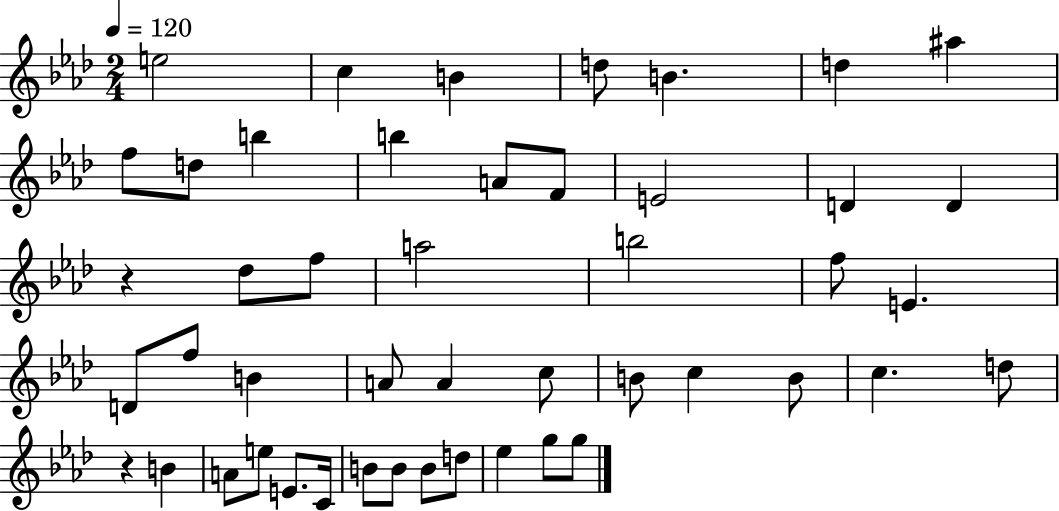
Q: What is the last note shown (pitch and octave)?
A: G5